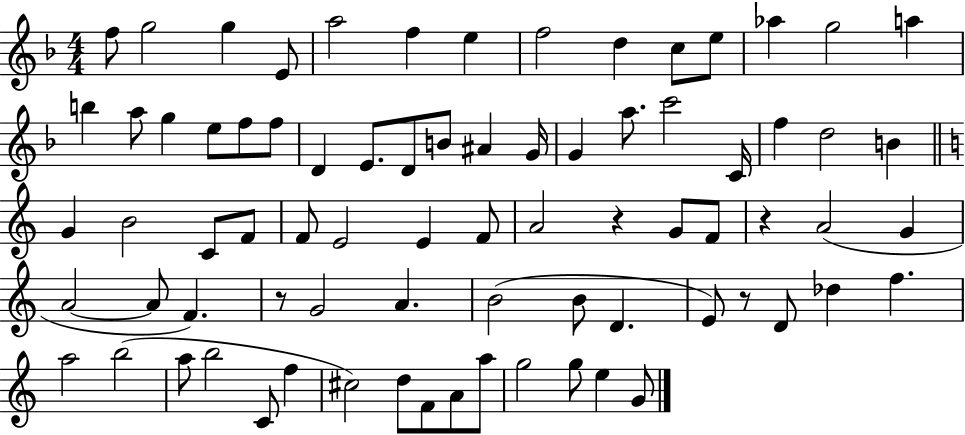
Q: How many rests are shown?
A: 4